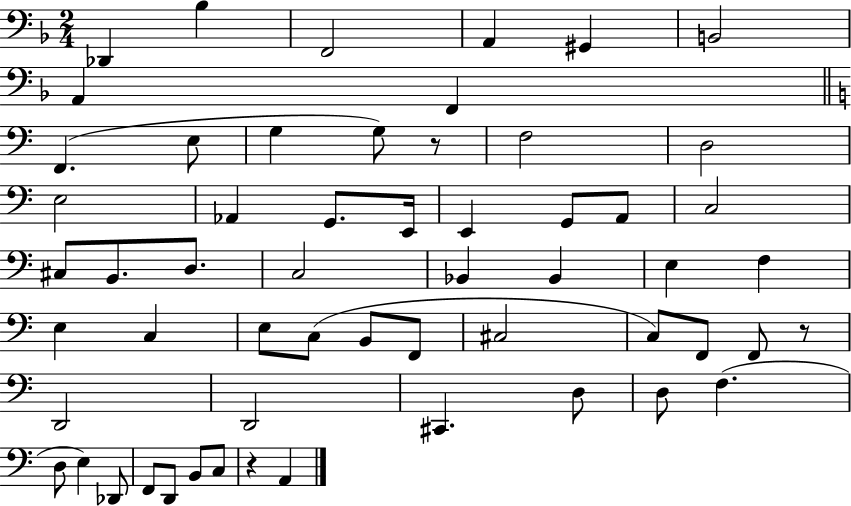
X:1
T:
M:2/4
L:1/8
K:F clef=bass
_D,,2 B,2 | F,,4 | A,,2 ^G,,2 | =B,,4 |
A,,2 F,,2 ||
K:Am clef=bass
(F,,3 E, | G,2 G,) z | F,4 | D,4 |
E,4 | _A,,2 G,,3/2 E,,/2 | E,,2 G,, A,, | C,4 |
^C, B,,3/2 D,3/2 | C,4 | _B,,2 _B,,2 | E,2 F,2 |
E,2 C,2 | E, (C, B,, F,, | ^C,4 | C,) F,, F,, z |
D,,4 | D,,4 | ^C,,3 D, | D, (F,3 |
D, E,2) _D,, | F,, D,, B,, C, | z2 A,,2 |]